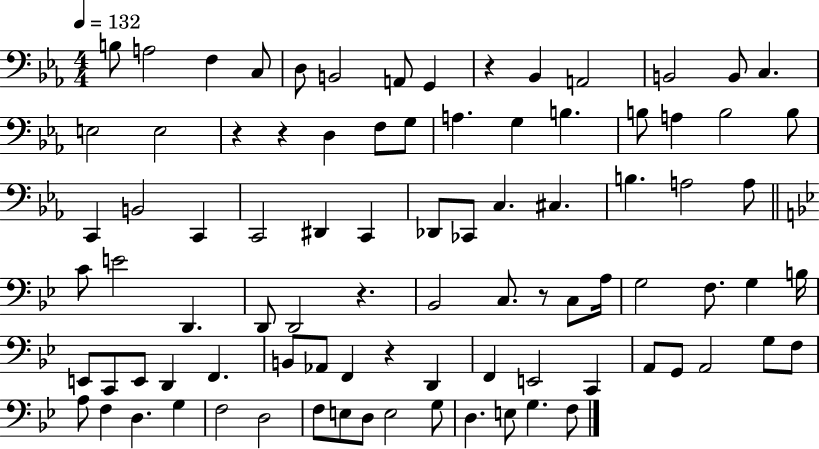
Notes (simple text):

B3/e A3/h F3/q C3/e D3/e B2/h A2/e G2/q R/q Bb2/q A2/h B2/h B2/e C3/q. E3/h E3/h R/q R/q D3/q F3/e G3/e A3/q. G3/q B3/q. B3/e A3/q B3/h B3/e C2/q B2/h C2/q C2/h D#2/q C2/q Db2/e Cb2/e C3/q. C#3/q. B3/q. A3/h A3/e C4/e E4/h D2/q. D2/e D2/h R/q. Bb2/h C3/e. R/e C3/e A3/s G3/h F3/e. G3/q B3/s E2/e C2/e E2/e D2/q F2/q. B2/e Ab2/e F2/q R/q D2/q F2/q E2/h C2/q A2/e G2/e A2/h G3/e F3/e A3/e F3/q D3/q. G3/q F3/h D3/h F3/e E3/e D3/e E3/h G3/e D3/q. E3/e G3/q. F3/e